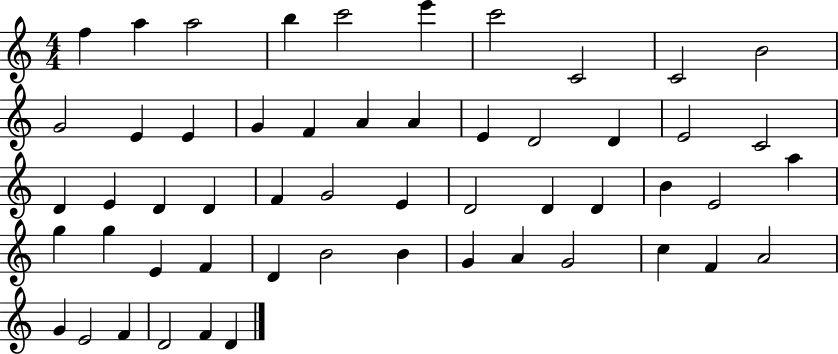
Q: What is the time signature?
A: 4/4